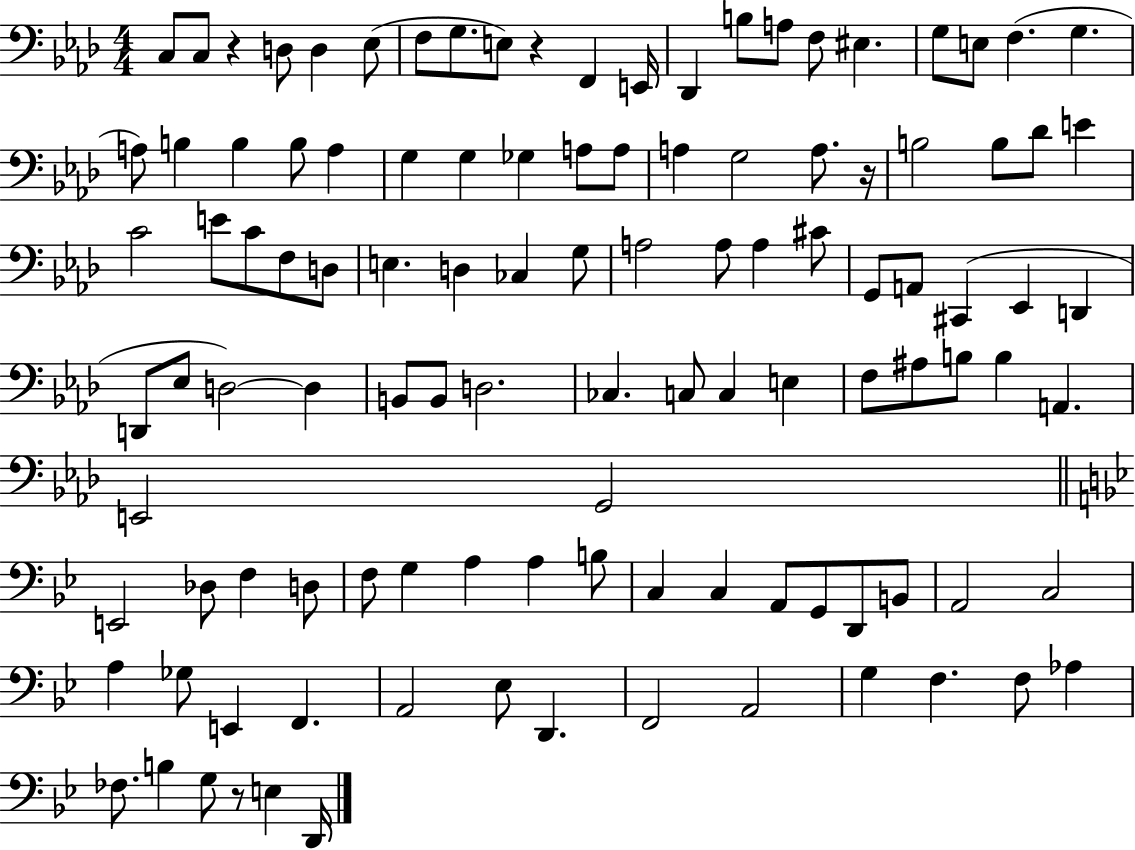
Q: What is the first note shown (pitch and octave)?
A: C3